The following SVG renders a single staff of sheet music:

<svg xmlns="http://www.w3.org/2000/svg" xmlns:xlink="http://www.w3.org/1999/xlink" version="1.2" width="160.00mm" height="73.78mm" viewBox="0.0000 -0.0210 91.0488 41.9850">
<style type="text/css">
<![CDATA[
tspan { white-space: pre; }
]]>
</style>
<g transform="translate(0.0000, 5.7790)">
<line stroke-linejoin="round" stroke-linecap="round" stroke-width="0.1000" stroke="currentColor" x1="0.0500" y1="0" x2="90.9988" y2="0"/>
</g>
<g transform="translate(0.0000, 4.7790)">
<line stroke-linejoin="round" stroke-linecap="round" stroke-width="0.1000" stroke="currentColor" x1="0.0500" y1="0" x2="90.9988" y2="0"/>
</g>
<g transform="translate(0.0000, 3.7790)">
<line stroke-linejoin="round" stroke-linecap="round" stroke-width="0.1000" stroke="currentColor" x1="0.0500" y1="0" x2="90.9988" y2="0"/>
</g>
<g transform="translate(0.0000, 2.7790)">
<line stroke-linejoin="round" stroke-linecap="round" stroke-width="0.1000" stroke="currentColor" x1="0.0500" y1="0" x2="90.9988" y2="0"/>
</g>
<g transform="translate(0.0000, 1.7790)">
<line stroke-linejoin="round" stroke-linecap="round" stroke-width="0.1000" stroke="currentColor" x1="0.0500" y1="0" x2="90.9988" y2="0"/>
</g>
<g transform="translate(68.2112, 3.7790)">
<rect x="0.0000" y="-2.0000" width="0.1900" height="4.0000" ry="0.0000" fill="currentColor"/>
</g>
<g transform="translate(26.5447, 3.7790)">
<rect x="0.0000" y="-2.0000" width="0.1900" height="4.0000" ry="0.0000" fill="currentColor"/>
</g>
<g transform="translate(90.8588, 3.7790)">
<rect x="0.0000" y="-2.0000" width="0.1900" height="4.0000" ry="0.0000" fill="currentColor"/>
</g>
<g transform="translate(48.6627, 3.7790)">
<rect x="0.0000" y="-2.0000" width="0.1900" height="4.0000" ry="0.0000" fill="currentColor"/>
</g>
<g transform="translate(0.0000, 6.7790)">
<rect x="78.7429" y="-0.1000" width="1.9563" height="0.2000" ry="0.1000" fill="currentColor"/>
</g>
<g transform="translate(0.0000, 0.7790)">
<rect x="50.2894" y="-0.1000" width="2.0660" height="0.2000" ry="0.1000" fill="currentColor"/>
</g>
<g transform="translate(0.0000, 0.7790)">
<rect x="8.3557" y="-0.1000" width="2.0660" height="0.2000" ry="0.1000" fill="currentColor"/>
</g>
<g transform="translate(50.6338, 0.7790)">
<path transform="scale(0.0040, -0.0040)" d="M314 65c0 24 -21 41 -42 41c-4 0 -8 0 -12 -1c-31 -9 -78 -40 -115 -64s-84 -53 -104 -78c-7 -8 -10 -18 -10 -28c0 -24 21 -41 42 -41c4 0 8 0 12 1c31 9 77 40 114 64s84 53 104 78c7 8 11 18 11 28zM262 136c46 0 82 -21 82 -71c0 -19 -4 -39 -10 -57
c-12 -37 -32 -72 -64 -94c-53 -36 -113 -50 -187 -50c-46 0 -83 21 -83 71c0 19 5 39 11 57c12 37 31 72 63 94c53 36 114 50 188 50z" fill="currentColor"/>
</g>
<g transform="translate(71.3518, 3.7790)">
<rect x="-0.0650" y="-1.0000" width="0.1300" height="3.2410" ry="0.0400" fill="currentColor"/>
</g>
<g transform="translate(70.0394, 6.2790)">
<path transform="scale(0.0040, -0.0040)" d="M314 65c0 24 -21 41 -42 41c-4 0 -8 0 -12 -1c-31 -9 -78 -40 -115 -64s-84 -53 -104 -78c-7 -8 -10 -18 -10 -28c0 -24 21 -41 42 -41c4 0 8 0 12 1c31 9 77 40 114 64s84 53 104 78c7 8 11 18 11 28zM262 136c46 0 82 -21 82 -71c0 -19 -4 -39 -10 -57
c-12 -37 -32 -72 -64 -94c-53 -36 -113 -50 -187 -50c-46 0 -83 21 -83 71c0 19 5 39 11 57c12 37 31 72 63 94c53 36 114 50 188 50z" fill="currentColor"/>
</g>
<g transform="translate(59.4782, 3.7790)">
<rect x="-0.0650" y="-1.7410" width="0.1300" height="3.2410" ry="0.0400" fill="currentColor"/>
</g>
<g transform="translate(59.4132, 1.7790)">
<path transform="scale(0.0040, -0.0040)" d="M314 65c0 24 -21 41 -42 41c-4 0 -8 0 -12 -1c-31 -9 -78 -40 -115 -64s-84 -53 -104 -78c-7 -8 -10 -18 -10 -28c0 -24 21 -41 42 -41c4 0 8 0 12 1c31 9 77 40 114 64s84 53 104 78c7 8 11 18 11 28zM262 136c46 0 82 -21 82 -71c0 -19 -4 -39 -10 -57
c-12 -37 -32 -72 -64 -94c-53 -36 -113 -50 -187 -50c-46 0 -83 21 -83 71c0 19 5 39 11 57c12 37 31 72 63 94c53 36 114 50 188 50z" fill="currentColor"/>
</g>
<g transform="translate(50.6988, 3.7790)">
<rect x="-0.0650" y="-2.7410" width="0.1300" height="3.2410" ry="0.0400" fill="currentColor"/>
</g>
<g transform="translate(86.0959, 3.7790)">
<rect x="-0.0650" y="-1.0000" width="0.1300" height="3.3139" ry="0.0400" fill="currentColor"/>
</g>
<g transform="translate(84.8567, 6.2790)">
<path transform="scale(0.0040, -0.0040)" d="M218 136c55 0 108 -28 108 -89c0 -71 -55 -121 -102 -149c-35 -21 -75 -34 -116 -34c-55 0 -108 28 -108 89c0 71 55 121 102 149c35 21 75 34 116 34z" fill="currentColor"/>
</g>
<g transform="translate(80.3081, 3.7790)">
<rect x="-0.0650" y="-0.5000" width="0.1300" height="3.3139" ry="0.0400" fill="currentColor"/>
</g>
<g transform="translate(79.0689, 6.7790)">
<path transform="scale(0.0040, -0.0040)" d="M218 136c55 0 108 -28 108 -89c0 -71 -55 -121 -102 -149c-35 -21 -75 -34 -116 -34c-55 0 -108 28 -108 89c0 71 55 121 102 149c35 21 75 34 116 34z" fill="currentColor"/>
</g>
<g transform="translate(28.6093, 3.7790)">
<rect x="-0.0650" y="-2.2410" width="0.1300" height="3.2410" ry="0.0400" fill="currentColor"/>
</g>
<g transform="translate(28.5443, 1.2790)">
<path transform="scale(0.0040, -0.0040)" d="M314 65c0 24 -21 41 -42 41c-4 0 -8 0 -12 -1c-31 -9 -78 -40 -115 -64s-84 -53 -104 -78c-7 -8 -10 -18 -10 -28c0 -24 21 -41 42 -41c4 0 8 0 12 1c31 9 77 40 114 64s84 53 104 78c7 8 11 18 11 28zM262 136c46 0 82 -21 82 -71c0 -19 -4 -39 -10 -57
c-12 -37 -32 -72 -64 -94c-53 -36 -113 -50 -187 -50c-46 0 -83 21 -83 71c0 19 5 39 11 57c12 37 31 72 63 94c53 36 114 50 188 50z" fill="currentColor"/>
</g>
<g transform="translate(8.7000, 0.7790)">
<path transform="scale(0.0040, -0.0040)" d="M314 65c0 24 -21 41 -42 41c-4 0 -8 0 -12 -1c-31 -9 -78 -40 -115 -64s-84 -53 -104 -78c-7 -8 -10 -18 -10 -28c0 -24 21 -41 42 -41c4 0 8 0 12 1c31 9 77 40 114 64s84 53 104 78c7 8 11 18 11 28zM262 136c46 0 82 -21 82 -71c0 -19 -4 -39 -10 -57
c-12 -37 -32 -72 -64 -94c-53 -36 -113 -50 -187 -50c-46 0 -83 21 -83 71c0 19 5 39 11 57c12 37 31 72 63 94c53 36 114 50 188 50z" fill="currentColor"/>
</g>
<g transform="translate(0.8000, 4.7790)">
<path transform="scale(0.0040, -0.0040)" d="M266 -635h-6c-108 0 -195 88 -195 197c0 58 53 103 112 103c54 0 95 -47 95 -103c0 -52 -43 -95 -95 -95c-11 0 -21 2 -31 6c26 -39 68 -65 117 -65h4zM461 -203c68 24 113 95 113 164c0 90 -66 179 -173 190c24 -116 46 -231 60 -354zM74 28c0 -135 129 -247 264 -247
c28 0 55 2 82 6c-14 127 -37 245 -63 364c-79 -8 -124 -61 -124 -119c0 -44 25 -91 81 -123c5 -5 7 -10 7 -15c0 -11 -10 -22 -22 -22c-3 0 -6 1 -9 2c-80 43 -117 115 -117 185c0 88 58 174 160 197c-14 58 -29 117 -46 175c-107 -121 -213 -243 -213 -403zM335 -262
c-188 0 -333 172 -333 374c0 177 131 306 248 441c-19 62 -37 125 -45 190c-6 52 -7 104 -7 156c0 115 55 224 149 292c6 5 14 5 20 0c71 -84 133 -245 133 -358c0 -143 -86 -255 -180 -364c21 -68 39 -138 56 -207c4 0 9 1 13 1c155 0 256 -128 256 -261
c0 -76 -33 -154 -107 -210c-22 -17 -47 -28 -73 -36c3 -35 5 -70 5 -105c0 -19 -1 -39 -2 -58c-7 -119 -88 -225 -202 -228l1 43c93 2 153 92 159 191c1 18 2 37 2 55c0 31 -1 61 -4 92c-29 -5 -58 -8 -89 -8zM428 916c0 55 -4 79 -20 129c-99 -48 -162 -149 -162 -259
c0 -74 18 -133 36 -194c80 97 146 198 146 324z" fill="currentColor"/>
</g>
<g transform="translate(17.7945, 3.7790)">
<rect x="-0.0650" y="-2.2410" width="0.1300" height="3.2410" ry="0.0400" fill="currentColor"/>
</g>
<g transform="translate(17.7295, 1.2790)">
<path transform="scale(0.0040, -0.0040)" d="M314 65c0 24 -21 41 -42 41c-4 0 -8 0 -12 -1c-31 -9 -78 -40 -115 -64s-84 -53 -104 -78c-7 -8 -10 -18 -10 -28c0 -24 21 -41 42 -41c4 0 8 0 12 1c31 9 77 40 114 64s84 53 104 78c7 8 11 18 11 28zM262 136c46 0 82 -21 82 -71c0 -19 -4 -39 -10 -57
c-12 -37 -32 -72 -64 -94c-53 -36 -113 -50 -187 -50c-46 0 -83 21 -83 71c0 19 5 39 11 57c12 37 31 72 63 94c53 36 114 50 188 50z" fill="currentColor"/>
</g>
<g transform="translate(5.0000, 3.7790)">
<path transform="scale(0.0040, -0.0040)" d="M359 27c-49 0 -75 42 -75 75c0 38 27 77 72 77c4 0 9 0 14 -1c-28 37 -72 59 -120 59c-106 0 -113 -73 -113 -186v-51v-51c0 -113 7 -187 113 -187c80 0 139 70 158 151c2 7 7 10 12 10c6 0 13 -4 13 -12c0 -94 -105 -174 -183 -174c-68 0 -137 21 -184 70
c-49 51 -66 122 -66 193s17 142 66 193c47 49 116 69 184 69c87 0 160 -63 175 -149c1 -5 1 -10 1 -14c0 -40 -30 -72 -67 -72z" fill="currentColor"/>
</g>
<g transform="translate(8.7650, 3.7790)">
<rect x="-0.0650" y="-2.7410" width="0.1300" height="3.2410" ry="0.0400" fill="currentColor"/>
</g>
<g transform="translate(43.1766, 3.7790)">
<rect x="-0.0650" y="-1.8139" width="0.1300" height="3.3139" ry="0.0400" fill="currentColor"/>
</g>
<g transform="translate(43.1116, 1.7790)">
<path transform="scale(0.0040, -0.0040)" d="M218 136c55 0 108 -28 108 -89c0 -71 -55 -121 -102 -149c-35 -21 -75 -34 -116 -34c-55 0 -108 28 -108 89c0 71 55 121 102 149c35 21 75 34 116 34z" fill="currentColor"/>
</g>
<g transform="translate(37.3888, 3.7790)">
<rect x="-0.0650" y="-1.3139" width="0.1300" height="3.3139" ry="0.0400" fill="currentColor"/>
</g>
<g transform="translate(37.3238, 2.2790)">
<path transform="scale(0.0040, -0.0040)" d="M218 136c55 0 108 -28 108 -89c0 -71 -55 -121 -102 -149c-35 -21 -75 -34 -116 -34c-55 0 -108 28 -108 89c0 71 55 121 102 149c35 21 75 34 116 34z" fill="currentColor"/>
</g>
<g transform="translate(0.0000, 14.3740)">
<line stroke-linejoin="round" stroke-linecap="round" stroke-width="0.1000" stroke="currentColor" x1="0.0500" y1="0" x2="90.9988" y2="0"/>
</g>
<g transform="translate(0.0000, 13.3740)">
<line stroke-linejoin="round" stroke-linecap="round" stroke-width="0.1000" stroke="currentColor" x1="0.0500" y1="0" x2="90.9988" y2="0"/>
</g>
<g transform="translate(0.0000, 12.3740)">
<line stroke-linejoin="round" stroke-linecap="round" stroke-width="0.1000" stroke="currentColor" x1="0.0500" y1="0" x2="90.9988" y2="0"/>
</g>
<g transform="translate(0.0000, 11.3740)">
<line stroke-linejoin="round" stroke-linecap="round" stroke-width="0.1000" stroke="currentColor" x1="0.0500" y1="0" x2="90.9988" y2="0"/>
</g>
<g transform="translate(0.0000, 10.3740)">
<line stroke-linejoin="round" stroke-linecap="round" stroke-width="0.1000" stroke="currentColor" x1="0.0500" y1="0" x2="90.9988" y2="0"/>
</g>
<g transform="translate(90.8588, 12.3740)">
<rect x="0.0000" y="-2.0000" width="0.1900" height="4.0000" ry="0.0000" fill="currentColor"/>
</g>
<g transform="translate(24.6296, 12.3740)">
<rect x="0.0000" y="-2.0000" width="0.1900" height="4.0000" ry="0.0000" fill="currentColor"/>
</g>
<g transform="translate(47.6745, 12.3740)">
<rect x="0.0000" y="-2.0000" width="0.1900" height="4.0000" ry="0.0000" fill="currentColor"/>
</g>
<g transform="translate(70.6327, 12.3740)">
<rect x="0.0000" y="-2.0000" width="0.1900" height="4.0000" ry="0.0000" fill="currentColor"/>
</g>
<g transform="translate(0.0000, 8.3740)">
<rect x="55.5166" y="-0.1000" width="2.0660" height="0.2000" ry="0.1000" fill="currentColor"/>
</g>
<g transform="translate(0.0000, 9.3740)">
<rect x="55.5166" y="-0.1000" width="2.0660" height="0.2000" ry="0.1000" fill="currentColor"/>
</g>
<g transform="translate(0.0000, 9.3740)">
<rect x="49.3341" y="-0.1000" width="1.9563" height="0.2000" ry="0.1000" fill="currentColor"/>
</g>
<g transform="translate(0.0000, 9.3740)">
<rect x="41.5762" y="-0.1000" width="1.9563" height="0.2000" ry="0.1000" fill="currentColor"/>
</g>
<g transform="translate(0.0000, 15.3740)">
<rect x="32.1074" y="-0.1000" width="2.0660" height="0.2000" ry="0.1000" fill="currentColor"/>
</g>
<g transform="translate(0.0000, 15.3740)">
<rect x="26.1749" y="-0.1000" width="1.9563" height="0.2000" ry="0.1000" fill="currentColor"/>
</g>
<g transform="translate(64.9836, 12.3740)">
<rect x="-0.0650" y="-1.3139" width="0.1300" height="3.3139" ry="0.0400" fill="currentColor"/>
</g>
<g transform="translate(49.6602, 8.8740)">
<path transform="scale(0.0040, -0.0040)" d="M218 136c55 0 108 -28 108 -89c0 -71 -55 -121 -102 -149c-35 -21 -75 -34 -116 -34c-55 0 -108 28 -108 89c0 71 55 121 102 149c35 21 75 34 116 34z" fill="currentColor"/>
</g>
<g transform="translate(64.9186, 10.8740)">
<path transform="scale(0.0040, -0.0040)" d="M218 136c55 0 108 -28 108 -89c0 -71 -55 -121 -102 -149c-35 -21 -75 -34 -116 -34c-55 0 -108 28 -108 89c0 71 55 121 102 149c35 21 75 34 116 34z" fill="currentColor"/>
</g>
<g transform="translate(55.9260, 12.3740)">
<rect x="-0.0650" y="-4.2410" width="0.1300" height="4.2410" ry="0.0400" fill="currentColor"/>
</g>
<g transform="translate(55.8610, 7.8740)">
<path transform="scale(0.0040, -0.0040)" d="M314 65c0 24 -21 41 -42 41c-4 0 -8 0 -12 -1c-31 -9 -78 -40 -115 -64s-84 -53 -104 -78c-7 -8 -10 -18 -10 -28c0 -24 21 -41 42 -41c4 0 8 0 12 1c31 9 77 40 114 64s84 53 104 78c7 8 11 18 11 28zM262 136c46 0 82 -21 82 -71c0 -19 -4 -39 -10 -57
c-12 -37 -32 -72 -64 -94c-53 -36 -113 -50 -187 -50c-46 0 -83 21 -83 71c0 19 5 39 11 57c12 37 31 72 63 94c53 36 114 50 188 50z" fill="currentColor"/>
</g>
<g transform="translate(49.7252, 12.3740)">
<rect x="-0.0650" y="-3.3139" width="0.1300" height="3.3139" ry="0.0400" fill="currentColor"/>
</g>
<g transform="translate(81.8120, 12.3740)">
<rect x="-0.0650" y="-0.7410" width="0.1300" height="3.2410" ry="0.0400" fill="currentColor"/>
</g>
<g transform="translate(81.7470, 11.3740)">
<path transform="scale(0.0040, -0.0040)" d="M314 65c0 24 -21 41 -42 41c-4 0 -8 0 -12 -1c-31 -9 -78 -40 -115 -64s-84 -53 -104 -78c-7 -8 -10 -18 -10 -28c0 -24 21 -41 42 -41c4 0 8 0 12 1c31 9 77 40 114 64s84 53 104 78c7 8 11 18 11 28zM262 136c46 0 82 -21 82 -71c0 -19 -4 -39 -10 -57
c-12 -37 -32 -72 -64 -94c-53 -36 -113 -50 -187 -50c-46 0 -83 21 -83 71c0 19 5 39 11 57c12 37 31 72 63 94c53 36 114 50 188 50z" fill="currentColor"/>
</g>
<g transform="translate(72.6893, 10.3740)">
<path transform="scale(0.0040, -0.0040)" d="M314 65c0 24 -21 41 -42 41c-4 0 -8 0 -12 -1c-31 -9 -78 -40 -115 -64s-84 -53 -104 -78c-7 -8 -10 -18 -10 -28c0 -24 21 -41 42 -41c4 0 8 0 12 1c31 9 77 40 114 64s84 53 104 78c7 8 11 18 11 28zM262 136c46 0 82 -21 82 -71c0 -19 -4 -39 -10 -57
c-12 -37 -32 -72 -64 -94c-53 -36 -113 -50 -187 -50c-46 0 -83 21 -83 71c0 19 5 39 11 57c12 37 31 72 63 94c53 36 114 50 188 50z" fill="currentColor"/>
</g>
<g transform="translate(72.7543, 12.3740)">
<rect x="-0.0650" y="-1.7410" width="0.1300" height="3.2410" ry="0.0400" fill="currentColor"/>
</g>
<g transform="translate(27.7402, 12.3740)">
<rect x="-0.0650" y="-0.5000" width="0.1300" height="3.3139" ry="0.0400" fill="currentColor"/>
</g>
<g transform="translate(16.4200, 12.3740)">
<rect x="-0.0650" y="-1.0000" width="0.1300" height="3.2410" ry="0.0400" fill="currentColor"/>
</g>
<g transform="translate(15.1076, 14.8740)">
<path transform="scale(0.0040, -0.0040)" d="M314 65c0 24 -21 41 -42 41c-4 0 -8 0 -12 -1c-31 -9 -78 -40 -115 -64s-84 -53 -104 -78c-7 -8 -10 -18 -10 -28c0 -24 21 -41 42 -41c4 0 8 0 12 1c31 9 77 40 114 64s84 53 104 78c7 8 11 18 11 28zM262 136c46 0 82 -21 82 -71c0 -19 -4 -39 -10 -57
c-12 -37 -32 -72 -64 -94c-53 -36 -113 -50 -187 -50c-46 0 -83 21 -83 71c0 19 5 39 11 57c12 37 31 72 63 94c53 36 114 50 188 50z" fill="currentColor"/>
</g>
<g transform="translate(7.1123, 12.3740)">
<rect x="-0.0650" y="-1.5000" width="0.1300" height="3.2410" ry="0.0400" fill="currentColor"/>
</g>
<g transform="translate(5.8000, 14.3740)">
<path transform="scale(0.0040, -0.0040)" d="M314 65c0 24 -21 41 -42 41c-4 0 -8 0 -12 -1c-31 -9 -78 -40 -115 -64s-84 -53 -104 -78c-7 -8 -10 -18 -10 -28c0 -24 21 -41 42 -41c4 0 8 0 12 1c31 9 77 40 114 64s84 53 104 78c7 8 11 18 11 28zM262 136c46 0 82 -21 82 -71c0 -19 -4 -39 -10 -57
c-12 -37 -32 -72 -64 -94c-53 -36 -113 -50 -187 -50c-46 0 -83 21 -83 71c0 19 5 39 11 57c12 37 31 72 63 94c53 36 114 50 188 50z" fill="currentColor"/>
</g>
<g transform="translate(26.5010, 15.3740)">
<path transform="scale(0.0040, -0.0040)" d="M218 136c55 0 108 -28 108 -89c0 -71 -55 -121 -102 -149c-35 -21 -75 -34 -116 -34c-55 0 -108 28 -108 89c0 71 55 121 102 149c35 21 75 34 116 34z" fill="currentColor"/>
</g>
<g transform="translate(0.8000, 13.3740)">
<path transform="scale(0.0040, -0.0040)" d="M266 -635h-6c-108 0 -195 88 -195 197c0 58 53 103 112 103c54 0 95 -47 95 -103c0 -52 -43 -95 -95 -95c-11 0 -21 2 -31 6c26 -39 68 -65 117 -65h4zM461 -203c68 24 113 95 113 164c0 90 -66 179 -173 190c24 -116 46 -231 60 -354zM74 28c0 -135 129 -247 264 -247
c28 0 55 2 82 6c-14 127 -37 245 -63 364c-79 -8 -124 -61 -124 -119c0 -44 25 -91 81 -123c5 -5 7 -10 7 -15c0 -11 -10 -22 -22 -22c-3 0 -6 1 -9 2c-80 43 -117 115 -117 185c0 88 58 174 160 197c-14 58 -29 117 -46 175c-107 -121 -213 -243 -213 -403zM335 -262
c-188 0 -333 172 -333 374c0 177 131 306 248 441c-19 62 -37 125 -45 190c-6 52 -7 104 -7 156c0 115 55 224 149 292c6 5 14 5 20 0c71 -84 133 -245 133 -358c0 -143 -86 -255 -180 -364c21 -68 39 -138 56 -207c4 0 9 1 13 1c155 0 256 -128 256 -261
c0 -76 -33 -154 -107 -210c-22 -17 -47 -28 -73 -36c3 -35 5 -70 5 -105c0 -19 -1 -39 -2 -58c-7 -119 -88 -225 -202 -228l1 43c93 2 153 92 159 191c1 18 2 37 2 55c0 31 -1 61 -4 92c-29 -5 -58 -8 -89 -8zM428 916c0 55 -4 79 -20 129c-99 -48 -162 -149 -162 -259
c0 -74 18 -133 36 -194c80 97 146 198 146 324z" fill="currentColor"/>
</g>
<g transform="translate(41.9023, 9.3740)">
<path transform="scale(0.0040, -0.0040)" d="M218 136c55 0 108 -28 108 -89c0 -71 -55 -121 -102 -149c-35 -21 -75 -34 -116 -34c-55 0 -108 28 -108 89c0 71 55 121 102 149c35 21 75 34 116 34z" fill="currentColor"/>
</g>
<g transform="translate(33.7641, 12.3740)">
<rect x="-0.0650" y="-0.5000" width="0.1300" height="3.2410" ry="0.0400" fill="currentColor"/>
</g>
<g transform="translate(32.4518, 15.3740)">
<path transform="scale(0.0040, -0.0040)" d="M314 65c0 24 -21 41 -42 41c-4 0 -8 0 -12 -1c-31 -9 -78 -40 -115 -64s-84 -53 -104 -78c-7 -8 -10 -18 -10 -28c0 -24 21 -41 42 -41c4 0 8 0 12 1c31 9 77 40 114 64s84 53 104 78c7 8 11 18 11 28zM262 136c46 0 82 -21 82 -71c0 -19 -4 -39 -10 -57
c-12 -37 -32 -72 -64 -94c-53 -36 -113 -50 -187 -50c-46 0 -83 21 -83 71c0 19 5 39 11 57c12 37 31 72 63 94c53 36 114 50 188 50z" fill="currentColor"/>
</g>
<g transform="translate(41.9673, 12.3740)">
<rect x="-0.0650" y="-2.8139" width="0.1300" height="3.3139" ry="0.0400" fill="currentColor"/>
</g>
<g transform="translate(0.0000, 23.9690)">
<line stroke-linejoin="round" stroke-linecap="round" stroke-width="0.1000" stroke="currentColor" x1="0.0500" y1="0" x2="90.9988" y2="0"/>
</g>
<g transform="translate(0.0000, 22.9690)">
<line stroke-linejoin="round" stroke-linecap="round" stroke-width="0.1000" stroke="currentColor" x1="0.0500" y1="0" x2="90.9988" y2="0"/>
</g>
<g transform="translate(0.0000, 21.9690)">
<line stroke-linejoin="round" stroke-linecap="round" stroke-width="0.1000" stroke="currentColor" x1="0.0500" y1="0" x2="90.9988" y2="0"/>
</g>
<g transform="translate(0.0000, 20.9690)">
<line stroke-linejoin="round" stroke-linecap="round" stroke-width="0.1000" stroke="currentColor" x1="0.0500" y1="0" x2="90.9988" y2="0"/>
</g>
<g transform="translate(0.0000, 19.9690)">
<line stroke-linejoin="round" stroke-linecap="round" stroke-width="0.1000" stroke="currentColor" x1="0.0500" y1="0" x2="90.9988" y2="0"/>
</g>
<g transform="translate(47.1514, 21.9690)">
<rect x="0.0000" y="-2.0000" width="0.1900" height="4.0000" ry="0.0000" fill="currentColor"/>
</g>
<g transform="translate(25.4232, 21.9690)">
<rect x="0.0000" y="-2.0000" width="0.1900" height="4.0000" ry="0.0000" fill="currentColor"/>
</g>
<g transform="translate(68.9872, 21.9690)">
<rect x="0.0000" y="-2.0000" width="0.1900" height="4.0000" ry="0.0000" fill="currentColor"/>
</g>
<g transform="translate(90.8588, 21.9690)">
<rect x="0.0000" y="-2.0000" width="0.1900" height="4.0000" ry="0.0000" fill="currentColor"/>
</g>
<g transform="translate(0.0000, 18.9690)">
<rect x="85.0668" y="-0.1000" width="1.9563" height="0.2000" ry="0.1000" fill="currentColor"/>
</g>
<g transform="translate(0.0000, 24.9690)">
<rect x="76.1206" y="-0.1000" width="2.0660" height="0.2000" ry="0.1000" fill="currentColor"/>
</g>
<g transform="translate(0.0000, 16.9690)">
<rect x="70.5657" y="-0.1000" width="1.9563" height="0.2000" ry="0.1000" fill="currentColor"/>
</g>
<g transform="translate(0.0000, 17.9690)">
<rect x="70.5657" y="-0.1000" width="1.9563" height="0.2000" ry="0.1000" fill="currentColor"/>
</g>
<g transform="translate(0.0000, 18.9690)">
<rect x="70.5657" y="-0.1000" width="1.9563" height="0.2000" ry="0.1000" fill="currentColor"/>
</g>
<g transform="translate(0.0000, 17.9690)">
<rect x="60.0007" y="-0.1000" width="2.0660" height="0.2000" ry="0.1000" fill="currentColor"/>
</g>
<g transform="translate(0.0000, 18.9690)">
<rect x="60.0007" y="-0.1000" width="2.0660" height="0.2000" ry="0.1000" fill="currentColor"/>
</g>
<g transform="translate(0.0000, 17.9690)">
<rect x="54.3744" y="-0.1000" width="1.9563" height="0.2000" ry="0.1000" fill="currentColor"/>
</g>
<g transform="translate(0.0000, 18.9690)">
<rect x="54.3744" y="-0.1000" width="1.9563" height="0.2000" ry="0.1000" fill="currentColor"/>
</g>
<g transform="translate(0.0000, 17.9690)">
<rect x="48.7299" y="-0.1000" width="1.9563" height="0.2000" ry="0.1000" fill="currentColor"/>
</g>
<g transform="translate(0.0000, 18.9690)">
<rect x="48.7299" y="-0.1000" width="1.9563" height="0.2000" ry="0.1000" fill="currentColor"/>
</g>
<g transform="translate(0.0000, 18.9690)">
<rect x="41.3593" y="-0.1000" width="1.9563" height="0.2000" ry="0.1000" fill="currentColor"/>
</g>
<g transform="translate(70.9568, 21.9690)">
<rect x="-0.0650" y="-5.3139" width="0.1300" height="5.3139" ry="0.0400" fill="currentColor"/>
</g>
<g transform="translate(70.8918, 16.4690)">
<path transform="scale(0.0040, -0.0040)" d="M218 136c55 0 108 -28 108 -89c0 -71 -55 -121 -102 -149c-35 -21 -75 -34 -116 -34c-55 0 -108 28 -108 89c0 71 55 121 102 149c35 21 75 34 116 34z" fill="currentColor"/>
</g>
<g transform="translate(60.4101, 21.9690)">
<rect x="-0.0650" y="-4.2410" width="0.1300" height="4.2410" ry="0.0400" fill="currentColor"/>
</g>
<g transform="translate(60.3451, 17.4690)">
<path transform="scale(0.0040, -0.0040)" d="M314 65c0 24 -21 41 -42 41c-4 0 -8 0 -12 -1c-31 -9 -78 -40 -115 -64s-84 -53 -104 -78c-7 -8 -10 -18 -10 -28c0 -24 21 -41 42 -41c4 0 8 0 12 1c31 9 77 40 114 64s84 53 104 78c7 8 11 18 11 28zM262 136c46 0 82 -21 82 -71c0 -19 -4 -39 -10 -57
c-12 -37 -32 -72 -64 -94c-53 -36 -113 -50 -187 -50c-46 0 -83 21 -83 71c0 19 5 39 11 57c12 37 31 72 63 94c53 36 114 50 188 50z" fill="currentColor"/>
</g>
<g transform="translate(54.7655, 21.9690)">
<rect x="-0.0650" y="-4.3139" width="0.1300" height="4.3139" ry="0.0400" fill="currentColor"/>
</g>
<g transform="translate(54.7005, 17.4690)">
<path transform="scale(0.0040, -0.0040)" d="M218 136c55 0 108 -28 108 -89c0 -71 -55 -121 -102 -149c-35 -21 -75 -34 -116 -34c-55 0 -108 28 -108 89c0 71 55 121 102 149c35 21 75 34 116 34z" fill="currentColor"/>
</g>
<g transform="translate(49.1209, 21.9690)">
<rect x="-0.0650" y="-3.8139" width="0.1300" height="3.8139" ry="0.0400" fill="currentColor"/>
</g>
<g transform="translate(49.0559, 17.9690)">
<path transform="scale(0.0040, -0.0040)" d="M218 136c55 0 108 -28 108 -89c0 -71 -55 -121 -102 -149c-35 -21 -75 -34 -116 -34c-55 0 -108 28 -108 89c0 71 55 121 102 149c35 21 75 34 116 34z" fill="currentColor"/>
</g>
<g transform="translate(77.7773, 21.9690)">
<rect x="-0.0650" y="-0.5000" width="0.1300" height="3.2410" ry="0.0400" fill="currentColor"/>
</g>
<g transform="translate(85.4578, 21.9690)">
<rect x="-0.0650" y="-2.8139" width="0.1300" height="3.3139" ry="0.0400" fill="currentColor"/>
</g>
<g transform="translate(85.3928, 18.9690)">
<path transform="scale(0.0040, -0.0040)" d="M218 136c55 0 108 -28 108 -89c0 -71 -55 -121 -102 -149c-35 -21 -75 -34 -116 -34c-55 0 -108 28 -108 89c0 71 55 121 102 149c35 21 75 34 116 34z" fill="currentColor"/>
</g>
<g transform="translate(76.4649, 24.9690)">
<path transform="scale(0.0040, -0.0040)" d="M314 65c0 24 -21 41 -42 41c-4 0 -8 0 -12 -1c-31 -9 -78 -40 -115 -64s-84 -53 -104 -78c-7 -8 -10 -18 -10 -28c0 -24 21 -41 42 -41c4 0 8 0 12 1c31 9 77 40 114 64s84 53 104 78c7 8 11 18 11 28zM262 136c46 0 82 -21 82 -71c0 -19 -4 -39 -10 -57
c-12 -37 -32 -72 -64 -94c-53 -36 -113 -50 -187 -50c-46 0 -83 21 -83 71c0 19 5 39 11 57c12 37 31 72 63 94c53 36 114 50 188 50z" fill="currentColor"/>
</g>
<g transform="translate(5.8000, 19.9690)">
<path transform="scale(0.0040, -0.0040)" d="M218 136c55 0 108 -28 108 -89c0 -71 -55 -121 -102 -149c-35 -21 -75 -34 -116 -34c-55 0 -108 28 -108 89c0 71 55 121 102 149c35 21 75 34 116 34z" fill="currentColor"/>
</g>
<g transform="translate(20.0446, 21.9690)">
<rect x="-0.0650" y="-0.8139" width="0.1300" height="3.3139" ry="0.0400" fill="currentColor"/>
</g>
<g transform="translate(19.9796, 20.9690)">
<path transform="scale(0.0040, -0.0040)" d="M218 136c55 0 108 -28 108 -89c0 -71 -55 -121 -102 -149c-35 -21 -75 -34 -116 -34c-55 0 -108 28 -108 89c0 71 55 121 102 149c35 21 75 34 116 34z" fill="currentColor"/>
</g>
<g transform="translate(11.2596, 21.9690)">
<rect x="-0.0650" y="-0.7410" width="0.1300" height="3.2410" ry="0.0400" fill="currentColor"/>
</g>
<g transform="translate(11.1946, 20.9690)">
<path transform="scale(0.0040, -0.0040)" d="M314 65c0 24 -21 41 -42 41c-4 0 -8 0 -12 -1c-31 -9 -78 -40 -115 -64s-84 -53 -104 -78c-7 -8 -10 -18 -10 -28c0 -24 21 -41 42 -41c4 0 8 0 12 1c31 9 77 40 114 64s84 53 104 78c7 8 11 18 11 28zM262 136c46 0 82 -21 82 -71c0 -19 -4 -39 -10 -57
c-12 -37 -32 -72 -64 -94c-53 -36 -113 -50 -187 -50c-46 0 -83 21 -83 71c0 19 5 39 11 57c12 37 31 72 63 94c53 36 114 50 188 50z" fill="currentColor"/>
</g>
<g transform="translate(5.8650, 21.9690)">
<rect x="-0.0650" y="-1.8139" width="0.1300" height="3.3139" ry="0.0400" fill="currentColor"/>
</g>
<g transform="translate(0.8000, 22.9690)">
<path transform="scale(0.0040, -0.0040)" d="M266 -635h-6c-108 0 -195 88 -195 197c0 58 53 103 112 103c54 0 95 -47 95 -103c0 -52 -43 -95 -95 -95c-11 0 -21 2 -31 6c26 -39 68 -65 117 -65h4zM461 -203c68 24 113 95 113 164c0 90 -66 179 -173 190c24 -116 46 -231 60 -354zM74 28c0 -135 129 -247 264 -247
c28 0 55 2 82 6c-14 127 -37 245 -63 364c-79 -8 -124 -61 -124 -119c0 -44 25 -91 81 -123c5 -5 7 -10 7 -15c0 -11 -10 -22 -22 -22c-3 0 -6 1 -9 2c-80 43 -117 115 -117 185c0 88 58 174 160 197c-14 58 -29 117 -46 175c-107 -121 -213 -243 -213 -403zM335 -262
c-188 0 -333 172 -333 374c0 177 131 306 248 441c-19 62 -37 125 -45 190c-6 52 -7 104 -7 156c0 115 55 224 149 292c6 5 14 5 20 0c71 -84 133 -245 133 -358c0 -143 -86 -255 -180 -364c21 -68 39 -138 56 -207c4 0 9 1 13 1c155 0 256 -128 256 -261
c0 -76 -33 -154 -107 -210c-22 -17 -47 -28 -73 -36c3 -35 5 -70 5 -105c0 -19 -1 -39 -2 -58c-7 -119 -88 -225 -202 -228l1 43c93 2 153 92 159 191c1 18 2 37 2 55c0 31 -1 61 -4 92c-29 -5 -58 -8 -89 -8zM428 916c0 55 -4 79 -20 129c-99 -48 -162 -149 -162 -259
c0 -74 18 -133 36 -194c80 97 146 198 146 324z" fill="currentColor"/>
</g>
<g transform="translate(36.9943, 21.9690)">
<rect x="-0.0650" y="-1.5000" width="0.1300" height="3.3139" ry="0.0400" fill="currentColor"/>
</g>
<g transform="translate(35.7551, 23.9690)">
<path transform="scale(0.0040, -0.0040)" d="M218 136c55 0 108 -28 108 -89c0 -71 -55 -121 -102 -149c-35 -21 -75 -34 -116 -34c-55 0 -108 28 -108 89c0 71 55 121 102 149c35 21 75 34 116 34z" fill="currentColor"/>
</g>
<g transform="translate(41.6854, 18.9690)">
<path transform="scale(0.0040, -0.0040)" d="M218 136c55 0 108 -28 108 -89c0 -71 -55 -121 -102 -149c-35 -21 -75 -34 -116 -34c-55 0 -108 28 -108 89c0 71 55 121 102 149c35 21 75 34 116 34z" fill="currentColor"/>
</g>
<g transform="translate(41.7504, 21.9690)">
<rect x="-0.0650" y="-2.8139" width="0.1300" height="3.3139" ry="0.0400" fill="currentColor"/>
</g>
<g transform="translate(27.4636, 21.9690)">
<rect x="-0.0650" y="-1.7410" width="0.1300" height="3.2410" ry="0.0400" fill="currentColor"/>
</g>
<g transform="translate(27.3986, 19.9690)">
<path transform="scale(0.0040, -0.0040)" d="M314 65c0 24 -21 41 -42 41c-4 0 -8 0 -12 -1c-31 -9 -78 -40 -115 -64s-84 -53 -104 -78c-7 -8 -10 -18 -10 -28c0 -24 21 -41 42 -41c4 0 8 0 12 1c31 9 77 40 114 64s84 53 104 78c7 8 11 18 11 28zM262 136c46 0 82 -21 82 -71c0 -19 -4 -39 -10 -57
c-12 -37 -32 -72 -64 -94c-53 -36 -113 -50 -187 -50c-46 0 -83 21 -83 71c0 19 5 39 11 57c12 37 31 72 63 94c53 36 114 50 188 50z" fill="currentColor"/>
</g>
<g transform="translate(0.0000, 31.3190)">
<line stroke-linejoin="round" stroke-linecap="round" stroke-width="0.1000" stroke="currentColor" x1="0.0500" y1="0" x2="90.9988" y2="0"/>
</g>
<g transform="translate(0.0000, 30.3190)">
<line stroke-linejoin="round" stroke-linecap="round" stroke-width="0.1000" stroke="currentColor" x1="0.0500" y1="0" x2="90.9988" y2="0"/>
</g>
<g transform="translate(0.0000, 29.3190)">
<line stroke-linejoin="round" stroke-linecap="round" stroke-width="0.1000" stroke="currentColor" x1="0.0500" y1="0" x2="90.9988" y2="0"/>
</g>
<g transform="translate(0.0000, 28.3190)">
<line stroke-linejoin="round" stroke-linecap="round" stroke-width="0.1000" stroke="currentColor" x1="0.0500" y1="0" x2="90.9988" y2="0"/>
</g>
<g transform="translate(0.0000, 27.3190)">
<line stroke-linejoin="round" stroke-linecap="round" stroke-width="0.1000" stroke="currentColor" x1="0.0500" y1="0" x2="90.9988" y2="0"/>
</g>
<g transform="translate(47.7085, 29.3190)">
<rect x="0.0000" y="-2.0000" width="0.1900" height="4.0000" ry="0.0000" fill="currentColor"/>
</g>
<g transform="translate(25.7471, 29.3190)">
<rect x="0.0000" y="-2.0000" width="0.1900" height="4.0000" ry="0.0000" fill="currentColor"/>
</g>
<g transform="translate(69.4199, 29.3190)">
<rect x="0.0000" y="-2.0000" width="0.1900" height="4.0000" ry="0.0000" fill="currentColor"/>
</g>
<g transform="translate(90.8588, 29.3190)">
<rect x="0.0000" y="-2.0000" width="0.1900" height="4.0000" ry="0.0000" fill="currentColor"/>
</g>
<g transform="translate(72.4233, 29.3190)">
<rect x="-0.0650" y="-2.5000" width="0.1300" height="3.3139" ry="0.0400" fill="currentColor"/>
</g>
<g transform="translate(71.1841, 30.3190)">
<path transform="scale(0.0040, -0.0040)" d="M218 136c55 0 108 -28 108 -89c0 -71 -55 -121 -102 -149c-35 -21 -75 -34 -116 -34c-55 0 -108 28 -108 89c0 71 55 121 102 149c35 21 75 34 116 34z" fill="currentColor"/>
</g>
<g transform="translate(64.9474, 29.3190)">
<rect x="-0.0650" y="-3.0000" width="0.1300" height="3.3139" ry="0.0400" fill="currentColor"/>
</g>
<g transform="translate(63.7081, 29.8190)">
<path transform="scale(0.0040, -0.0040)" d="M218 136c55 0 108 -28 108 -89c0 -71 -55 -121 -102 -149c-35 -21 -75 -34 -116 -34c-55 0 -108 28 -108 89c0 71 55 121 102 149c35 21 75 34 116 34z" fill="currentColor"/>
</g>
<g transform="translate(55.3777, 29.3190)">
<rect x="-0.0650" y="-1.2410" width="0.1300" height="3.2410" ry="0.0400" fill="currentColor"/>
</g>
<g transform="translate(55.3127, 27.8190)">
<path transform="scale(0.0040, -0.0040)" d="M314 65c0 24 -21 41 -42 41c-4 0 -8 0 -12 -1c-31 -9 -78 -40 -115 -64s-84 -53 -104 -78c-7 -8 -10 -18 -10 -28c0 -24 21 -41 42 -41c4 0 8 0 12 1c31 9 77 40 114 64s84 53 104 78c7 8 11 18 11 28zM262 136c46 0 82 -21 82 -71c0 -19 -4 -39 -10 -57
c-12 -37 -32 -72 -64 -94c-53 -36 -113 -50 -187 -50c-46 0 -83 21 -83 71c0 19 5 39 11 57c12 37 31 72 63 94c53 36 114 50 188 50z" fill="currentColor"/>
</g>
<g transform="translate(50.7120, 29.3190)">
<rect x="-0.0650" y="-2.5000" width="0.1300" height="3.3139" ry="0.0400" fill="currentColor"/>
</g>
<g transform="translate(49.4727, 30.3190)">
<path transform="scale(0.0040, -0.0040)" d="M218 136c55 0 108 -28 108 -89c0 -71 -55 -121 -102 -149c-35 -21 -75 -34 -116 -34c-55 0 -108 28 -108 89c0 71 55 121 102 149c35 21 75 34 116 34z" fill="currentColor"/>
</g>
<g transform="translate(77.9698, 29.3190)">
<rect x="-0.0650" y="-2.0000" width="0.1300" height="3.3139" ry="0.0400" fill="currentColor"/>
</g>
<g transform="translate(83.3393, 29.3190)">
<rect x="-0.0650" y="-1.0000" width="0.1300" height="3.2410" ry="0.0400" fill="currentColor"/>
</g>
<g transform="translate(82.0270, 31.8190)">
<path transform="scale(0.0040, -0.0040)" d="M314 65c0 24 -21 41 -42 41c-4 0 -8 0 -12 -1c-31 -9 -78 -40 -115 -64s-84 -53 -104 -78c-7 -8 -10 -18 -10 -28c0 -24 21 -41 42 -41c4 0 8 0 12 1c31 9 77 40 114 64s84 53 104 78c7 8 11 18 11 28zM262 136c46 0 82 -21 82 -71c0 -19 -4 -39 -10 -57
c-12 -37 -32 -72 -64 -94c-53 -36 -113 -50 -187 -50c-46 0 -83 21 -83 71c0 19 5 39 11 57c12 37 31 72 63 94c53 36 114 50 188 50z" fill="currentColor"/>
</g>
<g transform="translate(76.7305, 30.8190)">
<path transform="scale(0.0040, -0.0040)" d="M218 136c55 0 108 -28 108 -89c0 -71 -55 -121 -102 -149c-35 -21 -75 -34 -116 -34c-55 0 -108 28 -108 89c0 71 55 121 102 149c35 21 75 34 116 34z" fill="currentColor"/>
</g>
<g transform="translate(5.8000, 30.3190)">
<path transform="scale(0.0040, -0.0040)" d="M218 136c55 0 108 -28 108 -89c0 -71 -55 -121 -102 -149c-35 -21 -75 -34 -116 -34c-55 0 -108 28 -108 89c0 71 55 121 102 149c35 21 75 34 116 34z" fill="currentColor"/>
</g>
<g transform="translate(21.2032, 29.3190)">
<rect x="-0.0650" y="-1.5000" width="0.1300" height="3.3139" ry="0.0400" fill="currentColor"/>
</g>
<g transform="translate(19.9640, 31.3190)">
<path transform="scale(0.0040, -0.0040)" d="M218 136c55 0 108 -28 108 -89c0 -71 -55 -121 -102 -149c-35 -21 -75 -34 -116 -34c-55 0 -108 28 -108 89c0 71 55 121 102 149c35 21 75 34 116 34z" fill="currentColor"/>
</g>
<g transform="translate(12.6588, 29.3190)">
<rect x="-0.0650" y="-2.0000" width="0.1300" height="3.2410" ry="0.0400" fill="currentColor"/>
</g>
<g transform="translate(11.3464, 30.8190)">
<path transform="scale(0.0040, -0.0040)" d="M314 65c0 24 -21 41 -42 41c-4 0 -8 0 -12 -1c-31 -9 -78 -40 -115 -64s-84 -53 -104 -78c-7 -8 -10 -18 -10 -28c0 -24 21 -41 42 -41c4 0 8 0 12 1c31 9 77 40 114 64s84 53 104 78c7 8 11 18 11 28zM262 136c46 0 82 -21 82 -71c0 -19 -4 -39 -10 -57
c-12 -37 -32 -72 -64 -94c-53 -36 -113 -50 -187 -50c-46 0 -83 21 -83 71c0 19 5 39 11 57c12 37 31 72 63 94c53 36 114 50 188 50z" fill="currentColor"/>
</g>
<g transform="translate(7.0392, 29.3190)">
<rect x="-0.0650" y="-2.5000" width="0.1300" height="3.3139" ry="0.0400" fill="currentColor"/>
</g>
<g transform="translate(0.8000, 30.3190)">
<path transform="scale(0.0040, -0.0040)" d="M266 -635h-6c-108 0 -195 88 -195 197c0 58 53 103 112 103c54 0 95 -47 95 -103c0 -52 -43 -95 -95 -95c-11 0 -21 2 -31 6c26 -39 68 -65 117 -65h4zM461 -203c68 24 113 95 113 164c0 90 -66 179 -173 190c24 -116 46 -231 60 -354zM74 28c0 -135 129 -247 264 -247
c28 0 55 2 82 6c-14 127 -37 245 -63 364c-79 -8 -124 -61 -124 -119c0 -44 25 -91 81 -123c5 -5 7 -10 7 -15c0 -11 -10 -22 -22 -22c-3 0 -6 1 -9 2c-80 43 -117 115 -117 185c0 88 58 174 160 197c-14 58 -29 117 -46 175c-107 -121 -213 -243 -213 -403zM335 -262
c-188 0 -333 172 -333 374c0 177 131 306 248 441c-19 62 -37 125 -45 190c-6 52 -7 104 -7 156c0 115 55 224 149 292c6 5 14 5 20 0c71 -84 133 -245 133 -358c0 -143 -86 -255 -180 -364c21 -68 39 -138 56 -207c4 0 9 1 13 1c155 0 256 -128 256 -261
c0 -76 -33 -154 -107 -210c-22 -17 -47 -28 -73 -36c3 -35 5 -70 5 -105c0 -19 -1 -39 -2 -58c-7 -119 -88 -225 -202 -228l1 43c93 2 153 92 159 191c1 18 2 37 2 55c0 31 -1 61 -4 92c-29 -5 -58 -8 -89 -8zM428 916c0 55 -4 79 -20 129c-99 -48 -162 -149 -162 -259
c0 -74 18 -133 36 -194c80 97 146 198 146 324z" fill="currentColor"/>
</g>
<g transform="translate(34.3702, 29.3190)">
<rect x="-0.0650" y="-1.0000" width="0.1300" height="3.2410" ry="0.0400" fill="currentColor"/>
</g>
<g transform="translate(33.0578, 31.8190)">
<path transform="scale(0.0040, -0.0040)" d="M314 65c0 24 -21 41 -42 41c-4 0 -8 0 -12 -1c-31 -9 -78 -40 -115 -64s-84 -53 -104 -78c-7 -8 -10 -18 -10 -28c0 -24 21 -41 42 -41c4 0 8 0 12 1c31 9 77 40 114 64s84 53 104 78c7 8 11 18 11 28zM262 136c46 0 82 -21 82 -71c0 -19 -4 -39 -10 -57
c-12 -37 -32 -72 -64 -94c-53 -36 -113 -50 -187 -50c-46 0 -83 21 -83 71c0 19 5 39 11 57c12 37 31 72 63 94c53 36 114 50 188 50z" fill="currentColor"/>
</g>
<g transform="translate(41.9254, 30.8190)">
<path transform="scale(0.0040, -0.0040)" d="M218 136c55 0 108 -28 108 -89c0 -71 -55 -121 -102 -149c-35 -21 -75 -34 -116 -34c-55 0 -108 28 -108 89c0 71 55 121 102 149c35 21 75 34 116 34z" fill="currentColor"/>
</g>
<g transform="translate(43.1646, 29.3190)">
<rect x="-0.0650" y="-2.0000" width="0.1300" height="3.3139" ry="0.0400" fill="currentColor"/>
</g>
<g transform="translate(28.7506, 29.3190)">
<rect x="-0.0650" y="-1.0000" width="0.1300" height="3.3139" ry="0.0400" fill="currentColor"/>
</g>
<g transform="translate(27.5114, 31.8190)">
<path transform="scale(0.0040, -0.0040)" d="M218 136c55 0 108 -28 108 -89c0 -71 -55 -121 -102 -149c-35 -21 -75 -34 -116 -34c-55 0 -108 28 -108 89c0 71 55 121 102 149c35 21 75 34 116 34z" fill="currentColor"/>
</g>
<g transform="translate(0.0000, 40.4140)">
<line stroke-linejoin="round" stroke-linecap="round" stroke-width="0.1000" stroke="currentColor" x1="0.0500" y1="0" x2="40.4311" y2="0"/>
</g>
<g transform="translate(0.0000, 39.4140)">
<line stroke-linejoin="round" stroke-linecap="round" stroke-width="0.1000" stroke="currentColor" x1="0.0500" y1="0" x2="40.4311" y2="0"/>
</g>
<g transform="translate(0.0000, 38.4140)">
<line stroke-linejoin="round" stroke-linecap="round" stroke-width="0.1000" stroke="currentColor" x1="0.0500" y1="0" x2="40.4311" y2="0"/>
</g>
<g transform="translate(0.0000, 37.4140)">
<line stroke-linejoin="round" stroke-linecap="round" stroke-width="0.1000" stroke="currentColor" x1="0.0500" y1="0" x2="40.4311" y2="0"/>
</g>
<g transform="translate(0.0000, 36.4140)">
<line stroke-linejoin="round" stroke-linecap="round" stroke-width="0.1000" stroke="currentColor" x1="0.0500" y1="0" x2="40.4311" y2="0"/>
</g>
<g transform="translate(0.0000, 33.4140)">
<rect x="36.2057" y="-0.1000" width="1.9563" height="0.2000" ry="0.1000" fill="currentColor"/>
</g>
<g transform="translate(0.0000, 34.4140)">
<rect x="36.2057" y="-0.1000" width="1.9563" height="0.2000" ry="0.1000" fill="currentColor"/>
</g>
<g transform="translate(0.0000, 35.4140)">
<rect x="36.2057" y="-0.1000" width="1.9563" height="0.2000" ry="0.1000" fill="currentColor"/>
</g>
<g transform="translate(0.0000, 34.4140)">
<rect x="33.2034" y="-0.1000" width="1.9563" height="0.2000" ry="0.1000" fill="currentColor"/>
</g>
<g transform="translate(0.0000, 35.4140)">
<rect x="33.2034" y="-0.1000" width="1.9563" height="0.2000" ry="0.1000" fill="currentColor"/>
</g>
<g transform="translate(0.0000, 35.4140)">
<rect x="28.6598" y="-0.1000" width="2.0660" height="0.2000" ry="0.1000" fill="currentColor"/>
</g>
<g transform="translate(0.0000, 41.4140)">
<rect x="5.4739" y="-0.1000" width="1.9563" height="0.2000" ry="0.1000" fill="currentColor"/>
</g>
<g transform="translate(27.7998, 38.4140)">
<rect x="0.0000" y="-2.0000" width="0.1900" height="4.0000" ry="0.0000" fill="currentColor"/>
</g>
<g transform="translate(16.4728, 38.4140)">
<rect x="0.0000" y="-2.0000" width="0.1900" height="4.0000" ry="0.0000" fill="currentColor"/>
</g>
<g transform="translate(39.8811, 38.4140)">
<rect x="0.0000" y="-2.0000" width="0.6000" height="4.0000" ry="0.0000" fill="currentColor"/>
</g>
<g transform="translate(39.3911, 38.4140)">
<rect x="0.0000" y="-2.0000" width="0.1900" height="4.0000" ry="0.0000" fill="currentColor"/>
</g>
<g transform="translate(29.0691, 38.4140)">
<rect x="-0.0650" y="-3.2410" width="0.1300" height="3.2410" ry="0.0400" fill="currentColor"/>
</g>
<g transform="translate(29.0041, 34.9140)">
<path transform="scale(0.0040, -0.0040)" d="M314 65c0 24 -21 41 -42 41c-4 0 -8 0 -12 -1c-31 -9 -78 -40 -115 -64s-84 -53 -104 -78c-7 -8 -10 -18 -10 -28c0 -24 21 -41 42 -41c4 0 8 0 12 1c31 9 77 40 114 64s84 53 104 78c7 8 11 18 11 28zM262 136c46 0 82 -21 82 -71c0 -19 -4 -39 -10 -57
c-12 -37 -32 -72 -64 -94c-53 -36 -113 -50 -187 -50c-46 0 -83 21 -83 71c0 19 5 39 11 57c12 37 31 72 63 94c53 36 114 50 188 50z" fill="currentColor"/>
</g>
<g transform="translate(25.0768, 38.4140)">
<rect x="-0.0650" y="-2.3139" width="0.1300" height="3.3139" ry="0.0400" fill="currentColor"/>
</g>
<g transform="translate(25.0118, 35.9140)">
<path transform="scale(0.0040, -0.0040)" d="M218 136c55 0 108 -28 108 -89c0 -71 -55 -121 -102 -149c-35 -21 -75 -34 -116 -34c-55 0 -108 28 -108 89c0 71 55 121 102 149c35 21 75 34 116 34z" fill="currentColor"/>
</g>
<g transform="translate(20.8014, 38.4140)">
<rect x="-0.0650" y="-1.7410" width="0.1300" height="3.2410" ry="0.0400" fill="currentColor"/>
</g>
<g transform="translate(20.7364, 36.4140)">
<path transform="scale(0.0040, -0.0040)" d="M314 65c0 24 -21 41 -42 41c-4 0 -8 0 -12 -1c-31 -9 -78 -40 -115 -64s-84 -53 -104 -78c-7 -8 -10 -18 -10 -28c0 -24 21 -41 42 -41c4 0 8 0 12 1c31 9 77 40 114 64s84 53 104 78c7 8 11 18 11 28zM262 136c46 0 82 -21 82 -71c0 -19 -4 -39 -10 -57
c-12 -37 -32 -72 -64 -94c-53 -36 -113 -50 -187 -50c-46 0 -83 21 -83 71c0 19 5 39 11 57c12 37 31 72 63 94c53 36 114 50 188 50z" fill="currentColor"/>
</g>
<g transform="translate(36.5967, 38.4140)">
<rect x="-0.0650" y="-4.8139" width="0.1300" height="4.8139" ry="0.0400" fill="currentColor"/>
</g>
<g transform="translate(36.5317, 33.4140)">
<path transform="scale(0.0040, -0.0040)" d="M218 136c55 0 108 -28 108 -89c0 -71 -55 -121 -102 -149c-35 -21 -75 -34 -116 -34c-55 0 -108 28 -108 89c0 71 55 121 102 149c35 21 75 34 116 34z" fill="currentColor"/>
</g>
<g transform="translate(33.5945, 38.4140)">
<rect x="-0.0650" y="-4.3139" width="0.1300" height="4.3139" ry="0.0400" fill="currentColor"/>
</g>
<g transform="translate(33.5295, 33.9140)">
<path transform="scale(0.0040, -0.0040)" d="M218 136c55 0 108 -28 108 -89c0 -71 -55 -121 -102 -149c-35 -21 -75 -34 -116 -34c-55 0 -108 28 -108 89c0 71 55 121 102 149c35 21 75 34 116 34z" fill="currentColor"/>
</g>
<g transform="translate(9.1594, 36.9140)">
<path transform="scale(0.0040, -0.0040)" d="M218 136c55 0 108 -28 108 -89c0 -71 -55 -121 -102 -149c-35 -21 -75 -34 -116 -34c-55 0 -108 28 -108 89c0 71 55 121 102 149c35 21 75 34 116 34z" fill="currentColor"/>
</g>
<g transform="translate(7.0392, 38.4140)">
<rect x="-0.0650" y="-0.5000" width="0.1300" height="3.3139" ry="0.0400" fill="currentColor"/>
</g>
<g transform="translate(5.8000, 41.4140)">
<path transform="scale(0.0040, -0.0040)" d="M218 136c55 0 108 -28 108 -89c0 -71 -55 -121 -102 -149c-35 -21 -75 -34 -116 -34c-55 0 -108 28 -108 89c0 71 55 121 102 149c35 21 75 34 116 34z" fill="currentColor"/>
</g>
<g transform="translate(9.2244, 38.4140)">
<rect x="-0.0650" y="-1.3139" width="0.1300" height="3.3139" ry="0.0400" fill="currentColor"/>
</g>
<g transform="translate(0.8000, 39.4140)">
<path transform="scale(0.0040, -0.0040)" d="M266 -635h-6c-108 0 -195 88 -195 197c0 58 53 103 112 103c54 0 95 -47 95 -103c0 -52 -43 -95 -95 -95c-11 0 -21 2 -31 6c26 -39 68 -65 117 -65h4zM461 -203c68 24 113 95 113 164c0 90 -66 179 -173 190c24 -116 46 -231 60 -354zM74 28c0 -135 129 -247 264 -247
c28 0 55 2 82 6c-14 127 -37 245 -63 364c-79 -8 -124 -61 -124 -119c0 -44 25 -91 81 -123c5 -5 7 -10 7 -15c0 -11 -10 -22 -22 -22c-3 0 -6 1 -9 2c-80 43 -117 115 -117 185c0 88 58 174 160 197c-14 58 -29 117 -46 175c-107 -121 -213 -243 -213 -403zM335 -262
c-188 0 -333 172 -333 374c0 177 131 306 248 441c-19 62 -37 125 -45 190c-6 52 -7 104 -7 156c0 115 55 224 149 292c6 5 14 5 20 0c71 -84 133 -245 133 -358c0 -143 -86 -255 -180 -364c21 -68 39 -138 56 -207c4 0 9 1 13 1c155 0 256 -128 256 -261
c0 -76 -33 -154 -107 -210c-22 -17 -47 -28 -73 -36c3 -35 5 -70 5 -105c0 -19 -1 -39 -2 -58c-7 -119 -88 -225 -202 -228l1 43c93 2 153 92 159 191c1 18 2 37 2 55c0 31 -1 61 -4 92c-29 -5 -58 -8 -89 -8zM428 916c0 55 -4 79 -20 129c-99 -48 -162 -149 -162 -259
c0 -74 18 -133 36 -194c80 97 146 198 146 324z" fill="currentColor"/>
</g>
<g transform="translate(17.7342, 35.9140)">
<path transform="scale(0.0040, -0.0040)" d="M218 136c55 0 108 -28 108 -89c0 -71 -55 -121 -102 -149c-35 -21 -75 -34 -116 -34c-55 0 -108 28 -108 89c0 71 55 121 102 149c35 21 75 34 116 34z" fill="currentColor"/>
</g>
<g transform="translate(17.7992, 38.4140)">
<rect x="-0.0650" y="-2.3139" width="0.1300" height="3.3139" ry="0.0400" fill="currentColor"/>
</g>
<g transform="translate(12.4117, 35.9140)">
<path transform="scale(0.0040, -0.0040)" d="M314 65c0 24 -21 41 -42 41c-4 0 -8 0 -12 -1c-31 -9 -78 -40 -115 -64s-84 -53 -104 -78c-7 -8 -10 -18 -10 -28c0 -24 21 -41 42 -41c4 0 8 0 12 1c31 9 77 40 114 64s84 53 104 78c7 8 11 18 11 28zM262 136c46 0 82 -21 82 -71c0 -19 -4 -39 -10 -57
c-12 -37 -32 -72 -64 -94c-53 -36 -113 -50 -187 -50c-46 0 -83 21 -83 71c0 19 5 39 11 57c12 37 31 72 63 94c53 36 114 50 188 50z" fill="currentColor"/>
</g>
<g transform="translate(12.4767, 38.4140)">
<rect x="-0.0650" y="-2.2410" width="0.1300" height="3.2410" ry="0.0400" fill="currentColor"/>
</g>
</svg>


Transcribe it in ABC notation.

X:1
T:
M:C
L:1/8
K:C
a4 g4 | g4 e2 f2 | a4 f4 | D4 C2 D2 |
E4 D4 | C2 C4 a2 | b2 d'4 e2 | f4 d4 |
f2 d4 d2 | f4 E2 a2 | c'2 d'2 d'4 | f'2 C4 a2 |
G2 F4 E2 | D2 D4 F2 | G2 e4 A2 | G2 F2 D4 |
C2 e2 g4 | g2 f4 g2 | b4 d'2 e'2 |]